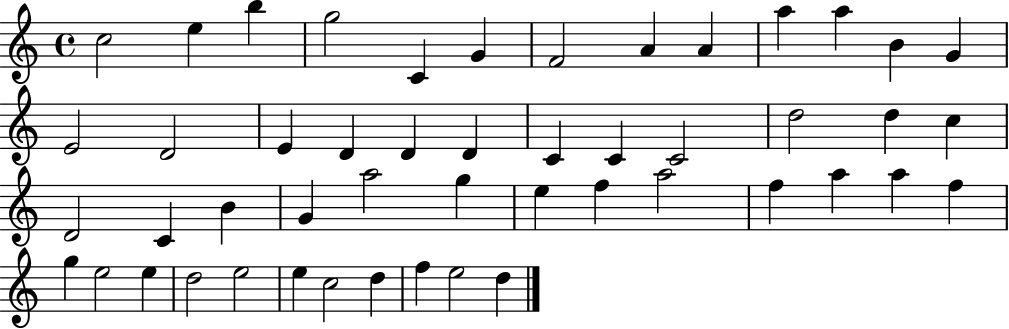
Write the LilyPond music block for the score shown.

{
  \clef treble
  \time 4/4
  \defaultTimeSignature
  \key c \major
  c''2 e''4 b''4 | g''2 c'4 g'4 | f'2 a'4 a'4 | a''4 a''4 b'4 g'4 | \break e'2 d'2 | e'4 d'4 d'4 d'4 | c'4 c'4 c'2 | d''2 d''4 c''4 | \break d'2 c'4 b'4 | g'4 a''2 g''4 | e''4 f''4 a''2 | f''4 a''4 a''4 f''4 | \break g''4 e''2 e''4 | d''2 e''2 | e''4 c''2 d''4 | f''4 e''2 d''4 | \break \bar "|."
}